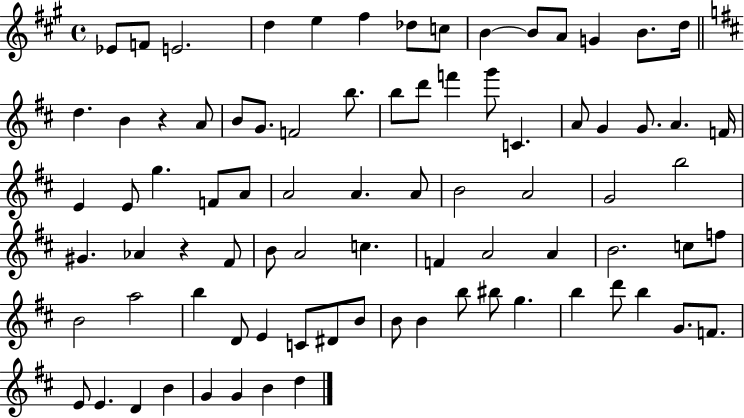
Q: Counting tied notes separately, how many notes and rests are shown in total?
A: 83